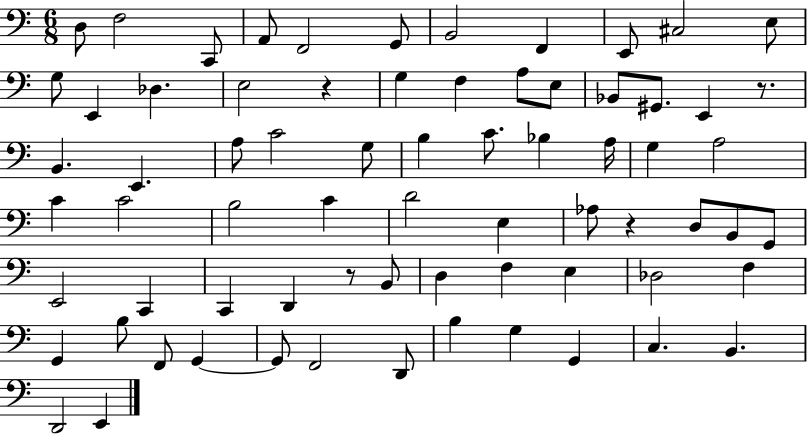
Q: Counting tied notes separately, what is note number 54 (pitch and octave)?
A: G2